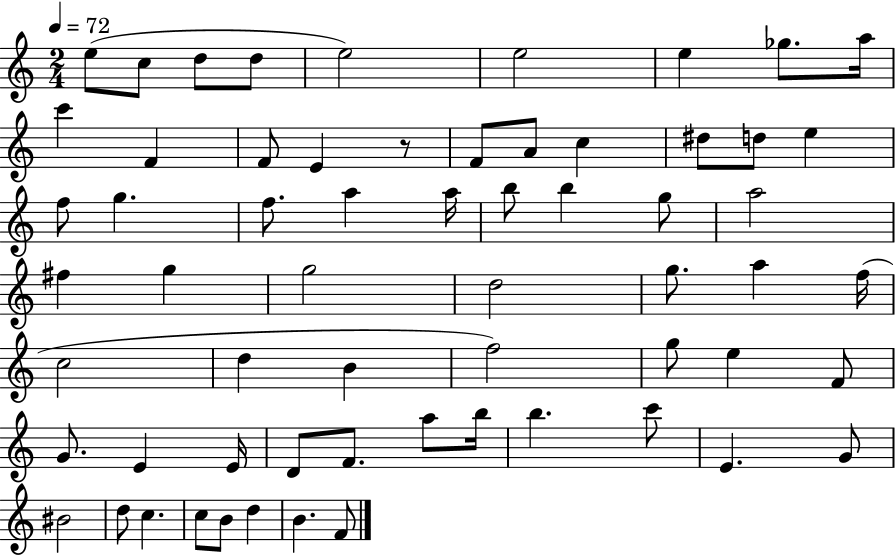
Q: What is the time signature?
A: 2/4